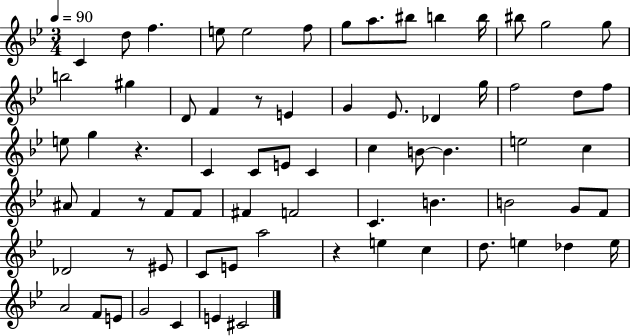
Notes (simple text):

C4/q D5/e F5/q. E5/e E5/h F5/e G5/e A5/e. B#5/e B5/q B5/s B#5/e G5/h G5/e B5/h G#5/q D4/e F4/q R/e E4/q G4/q Eb4/e. Db4/q G5/s F5/h D5/e F5/e E5/e G5/q R/q. C4/q C4/e E4/e C4/q C5/q B4/e B4/q. E5/h C5/q A#4/e F4/q R/e F4/e F4/e F#4/q F4/h C4/q. B4/q. B4/h G4/e F4/e Db4/h R/e E#4/e C4/e E4/e A5/h R/q E5/q C5/q D5/e. E5/q Db5/q E5/s A4/h F4/e E4/e G4/h C4/q E4/q C#4/h